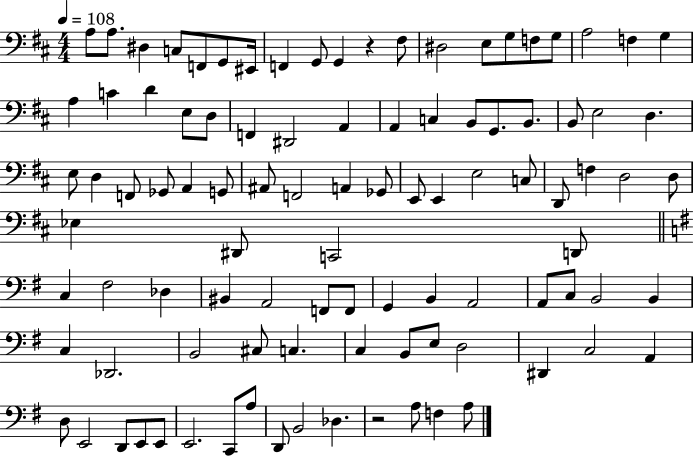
A3/e A3/e. D#3/q C3/e F2/e G2/e E#2/s F2/q G2/e G2/q R/q F#3/e D#3/h E3/e G3/e F3/e G3/e A3/h F3/q G3/q A3/q C4/q D4/q E3/e D3/e F2/q D#2/h A2/q A2/q C3/q B2/e G2/e. B2/e. B2/e E3/h D3/q. E3/e D3/q F2/e Gb2/e A2/q G2/e A#2/e F2/h A2/q Gb2/e E2/e E2/q E3/h C3/e D2/e F3/q D3/h D3/e Eb3/q D#2/e C2/h D2/e C3/q F#3/h Db3/q B#2/q A2/h F2/e F2/e G2/q B2/q A2/h A2/e C3/e B2/h B2/q C3/q Db2/h. B2/h C#3/e C3/q. C3/q B2/e E3/e D3/h D#2/q C3/h A2/q D3/e E2/h D2/e E2/e E2/e E2/h. C2/e A3/e D2/e B2/h Db3/q. R/h A3/e F3/q A3/e